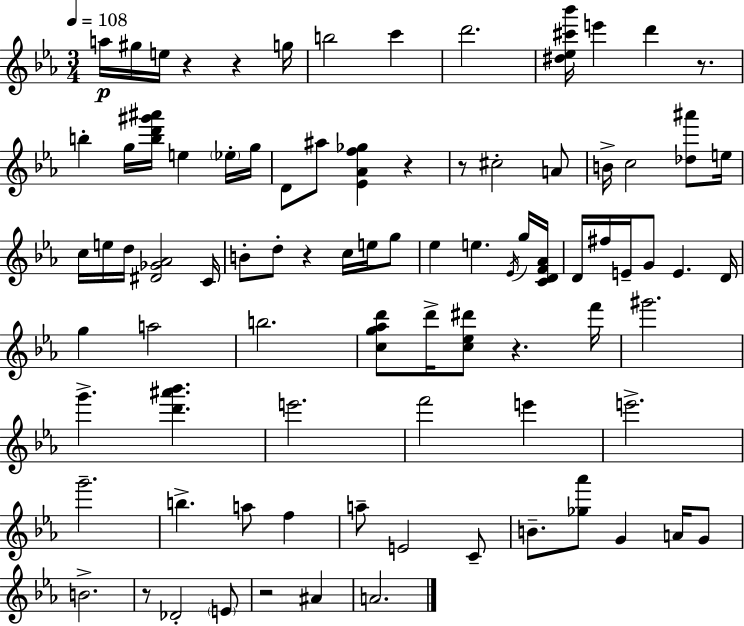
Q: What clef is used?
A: treble